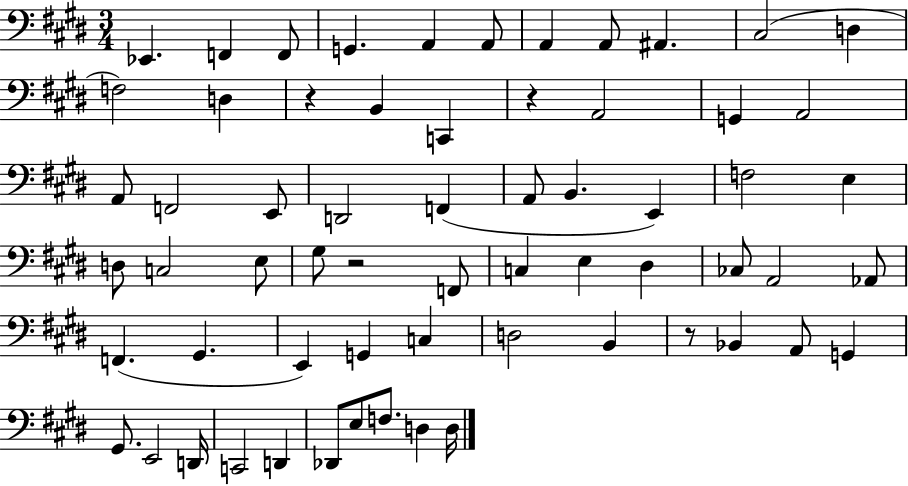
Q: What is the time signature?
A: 3/4